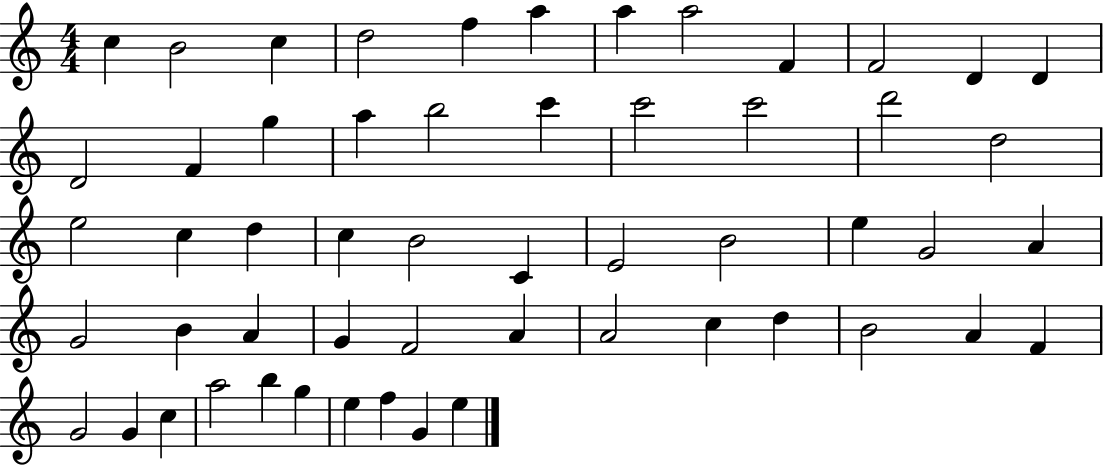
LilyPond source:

{
  \clef treble
  \numericTimeSignature
  \time 4/4
  \key c \major
  c''4 b'2 c''4 | d''2 f''4 a''4 | a''4 a''2 f'4 | f'2 d'4 d'4 | \break d'2 f'4 g''4 | a''4 b''2 c'''4 | c'''2 c'''2 | d'''2 d''2 | \break e''2 c''4 d''4 | c''4 b'2 c'4 | e'2 b'2 | e''4 g'2 a'4 | \break g'2 b'4 a'4 | g'4 f'2 a'4 | a'2 c''4 d''4 | b'2 a'4 f'4 | \break g'2 g'4 c''4 | a''2 b''4 g''4 | e''4 f''4 g'4 e''4 | \bar "|."
}